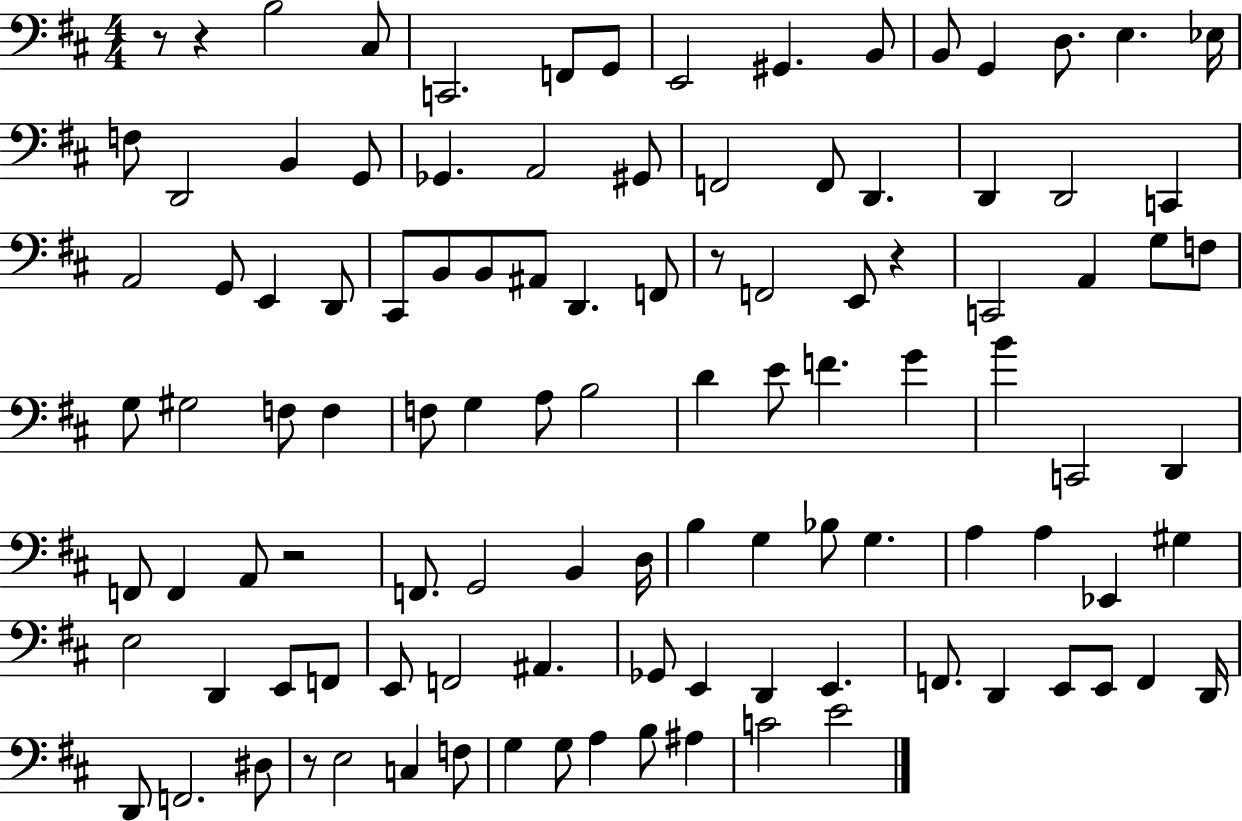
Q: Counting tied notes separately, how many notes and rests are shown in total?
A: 108